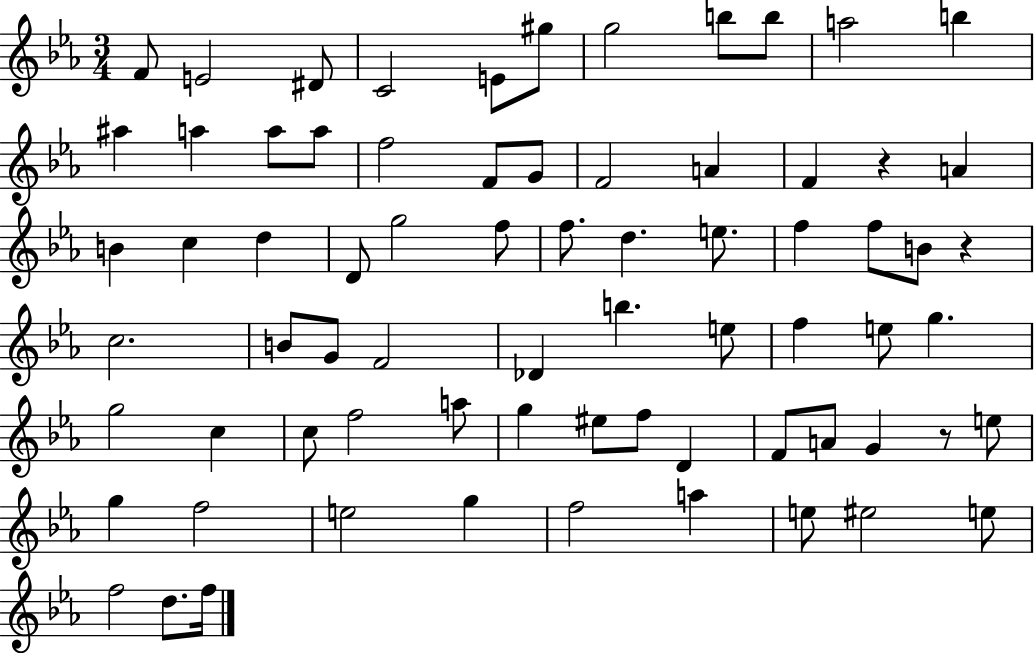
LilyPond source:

{
  \clef treble
  \numericTimeSignature
  \time 3/4
  \key ees \major
  f'8 e'2 dis'8 | c'2 e'8 gis''8 | g''2 b''8 b''8 | a''2 b''4 | \break ais''4 a''4 a''8 a''8 | f''2 f'8 g'8 | f'2 a'4 | f'4 r4 a'4 | \break b'4 c''4 d''4 | d'8 g''2 f''8 | f''8. d''4. e''8. | f''4 f''8 b'8 r4 | \break c''2. | b'8 g'8 f'2 | des'4 b''4. e''8 | f''4 e''8 g''4. | \break g''2 c''4 | c''8 f''2 a''8 | g''4 eis''8 f''8 d'4 | f'8 a'8 g'4 r8 e''8 | \break g''4 f''2 | e''2 g''4 | f''2 a''4 | e''8 eis''2 e''8 | \break f''2 d''8. f''16 | \bar "|."
}